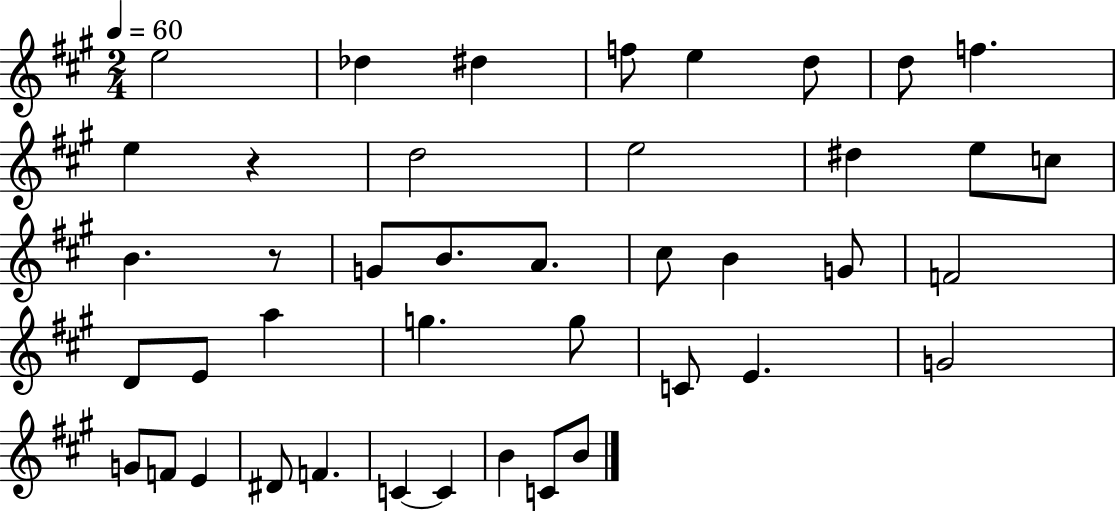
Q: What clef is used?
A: treble